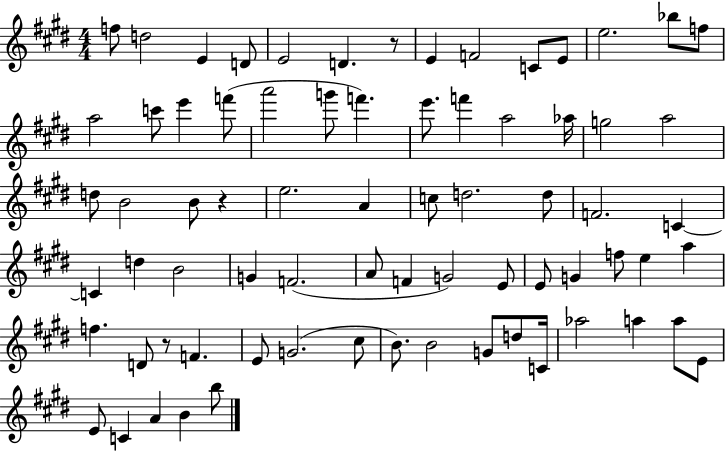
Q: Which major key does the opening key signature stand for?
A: E major